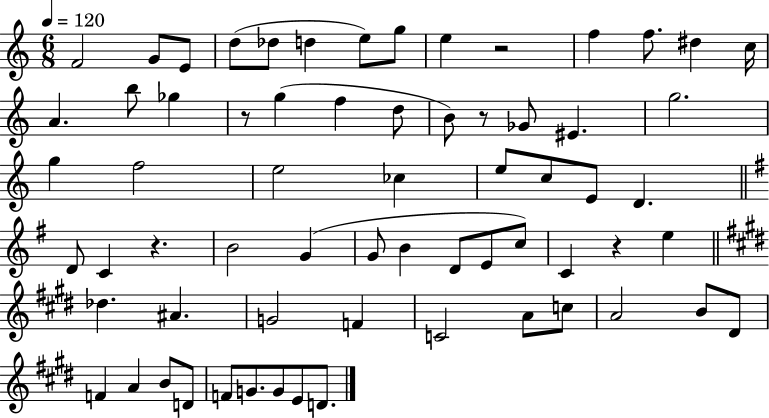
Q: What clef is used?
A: treble